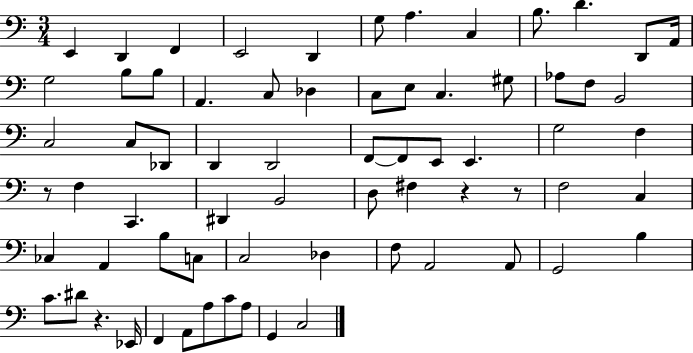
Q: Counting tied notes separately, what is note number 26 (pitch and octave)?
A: C3